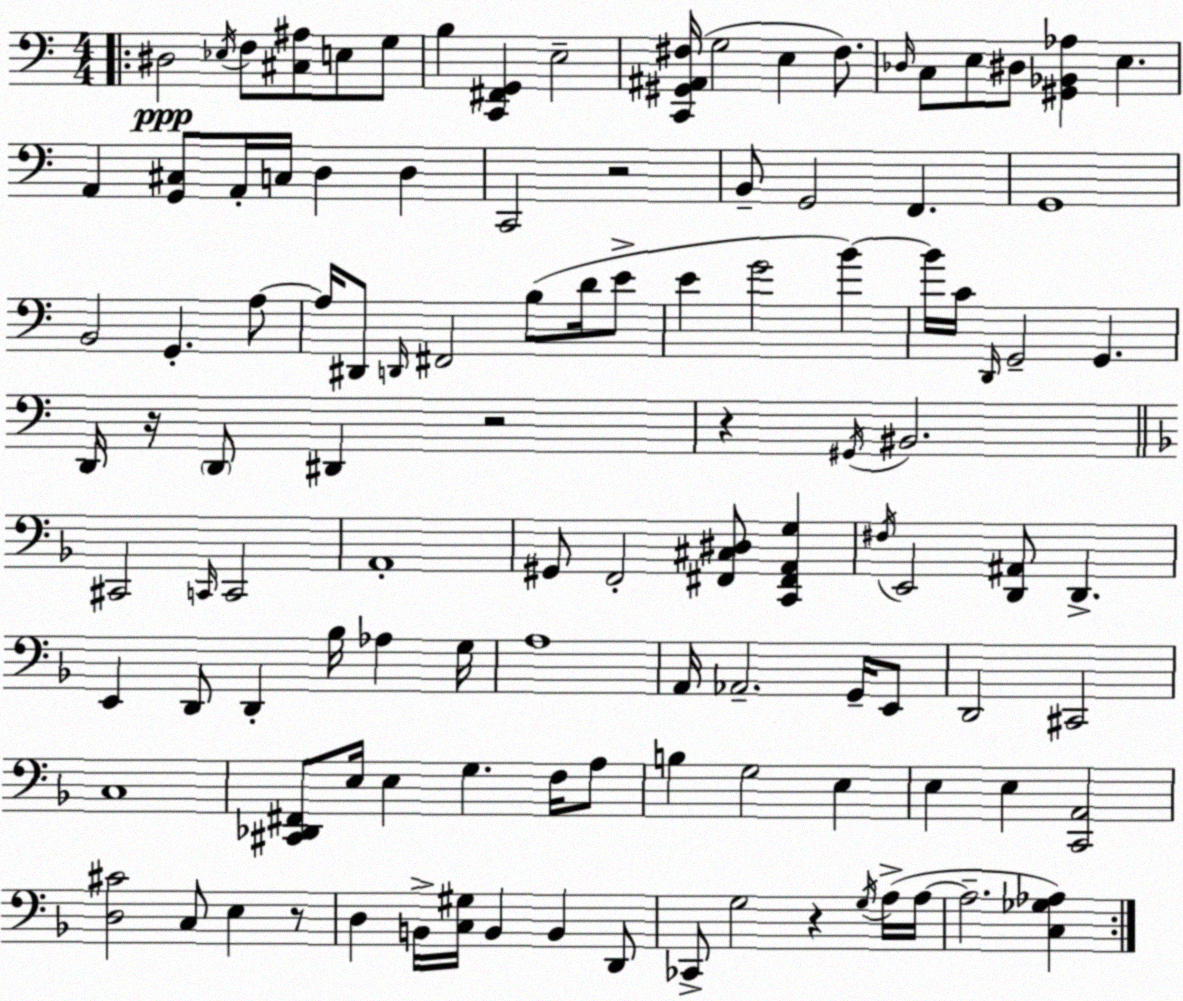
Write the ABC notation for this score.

X:1
T:
M:4/4
L:1/8
K:Am clef=bass
|: !ppp!^D,4 {/_E,/2} F, [^C,^A,] =E, G, | B,2 [C,,^F,,G,,]2 !tenuto!E,4 | ([C,,^G,,^A,,^F,]/2 =G,4 E,2 ^F,3/2) | {_D,/2} C, E, ^D, [^G,,_B,,_A,]2 E,3 |
A,,2 [G,,^C,] .A,,/2 =C,/2 D,2 D,2 | C,,4 z4 | !tenuto!B,, G,,4 F,,3 | G,,8 |
B,,4 .G,,3 A,- | A,/2 ^D,, {=D,,/2} ^F,,4 (B, =D/2 !accent!E | E2 G4 B2-) | B/2 C/2 {D,,/2} !tenuto!G,,4 G,,3 |
D,,/2 z/2 D,, ^D,,2 z4 | z2 {/^G,,/2} ^B,,6 ||
K:F clef=bass
^C,,4 {=C,,/2} =C,,4 | .A,,8 | ^G,, .F,,4 [^F,,^C,^D,] [=C,,^F,,A,,=G,]2 | {/^F,/2} E,,4 [D,,^A,,] !accent!D,,3 |
E,,2 D,, .D,,2 B,/2 _A,2 G,/2 | A,8 | A,,/2 !tenuto!_A,,6 !tenuto!G,,/2 E,, | D,,4 ^C,,4 |
C,8 | [^C,,_D,,^F,,] E,/2 E,2 G,3 =F,/2 A, | =B,2 G,4 E,2 | E,2 E,2 [C,,A,,]4 |
[D,^C]4 =C, E,2 z | D,2 !accent!=B,,/2 [C,^G,]/2 =B,,2 =B,,2 D,, | !accent!_C,, G,4 z2 {/G,/2} (!accent!A,/2 A,/2- | !tenuto!A,6 [C,_G,_A,]2) :|